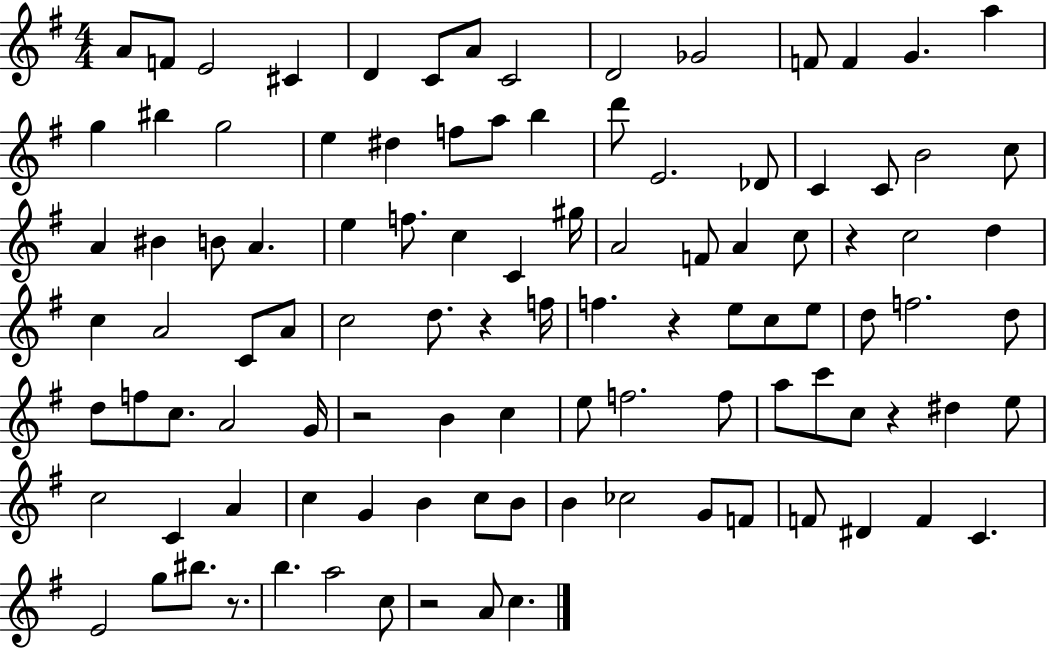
{
  \clef treble
  \numericTimeSignature
  \time 4/4
  \key g \major
  a'8 f'8 e'2 cis'4 | d'4 c'8 a'8 c'2 | d'2 ges'2 | f'8 f'4 g'4. a''4 | \break g''4 bis''4 g''2 | e''4 dis''4 f''8 a''8 b''4 | d'''8 e'2. des'8 | c'4 c'8 b'2 c''8 | \break a'4 bis'4 b'8 a'4. | e''4 f''8. c''4 c'4 gis''16 | a'2 f'8 a'4 c''8 | r4 c''2 d''4 | \break c''4 a'2 c'8 a'8 | c''2 d''8. r4 f''16 | f''4. r4 e''8 c''8 e''8 | d''8 f''2. d''8 | \break d''8 f''8 c''8. a'2 g'16 | r2 b'4 c''4 | e''8 f''2. f''8 | a''8 c'''8 c''8 r4 dis''4 e''8 | \break c''2 c'4 a'4 | c''4 g'4 b'4 c''8 b'8 | b'4 ces''2 g'8 f'8 | f'8 dis'4 f'4 c'4. | \break e'2 g''8 bis''8. r8. | b''4. a''2 c''8 | r2 a'8 c''4. | \bar "|."
}